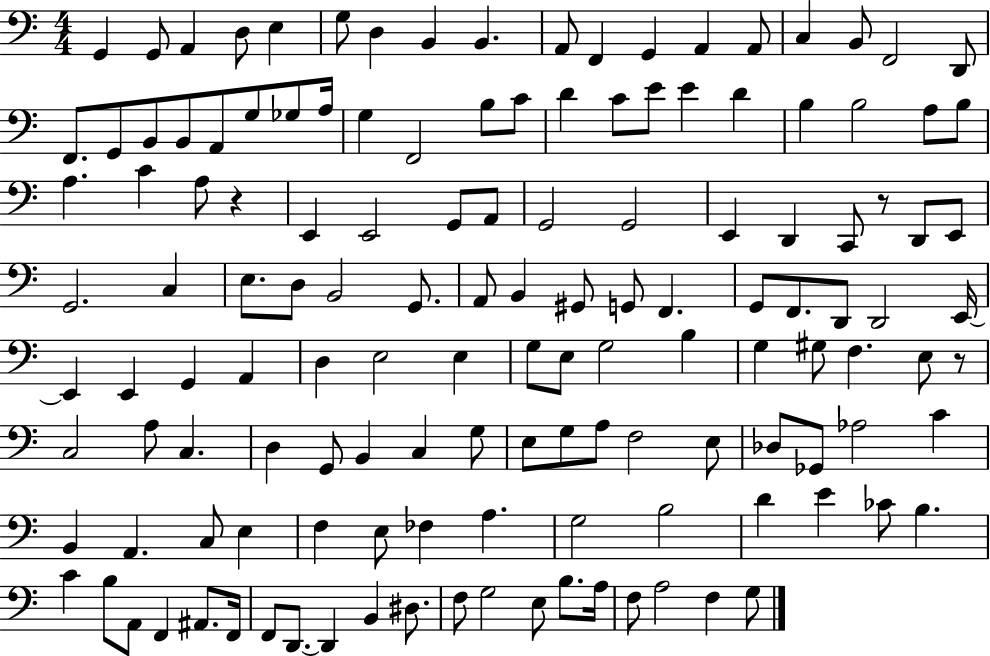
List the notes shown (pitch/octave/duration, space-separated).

G2/q G2/e A2/q D3/e E3/q G3/e D3/q B2/q B2/q. A2/e F2/q G2/q A2/q A2/e C3/q B2/e F2/h D2/e F2/e. G2/e B2/e B2/e A2/e G3/e Gb3/e A3/s G3/q F2/h B3/e C4/e D4/q C4/e E4/e E4/q D4/q B3/q B3/h A3/e B3/e A3/q. C4/q A3/e R/q E2/q E2/h G2/e A2/e G2/h G2/h E2/q D2/q C2/e R/e D2/e E2/e G2/h. C3/q E3/e. D3/e B2/h G2/e. A2/e B2/q G#2/e G2/e F2/q. G2/e F2/e. D2/e D2/h E2/s E2/q E2/q G2/q A2/q D3/q E3/h E3/q G3/e E3/e G3/h B3/q G3/q G#3/e F3/q. E3/e R/e C3/h A3/e C3/q. D3/q G2/e B2/q C3/q G3/e E3/e G3/e A3/e F3/h E3/e Db3/e Gb2/e Ab3/h C4/q B2/q A2/q. C3/e E3/q F3/q E3/e Fb3/q A3/q. G3/h B3/h D4/q E4/q Cb4/e B3/q. C4/q B3/e A2/e F2/q A#2/e. F2/s F2/e D2/e. D2/q B2/q D#3/e. F3/e G3/h E3/e B3/e. A3/s F3/e A3/h F3/q G3/e